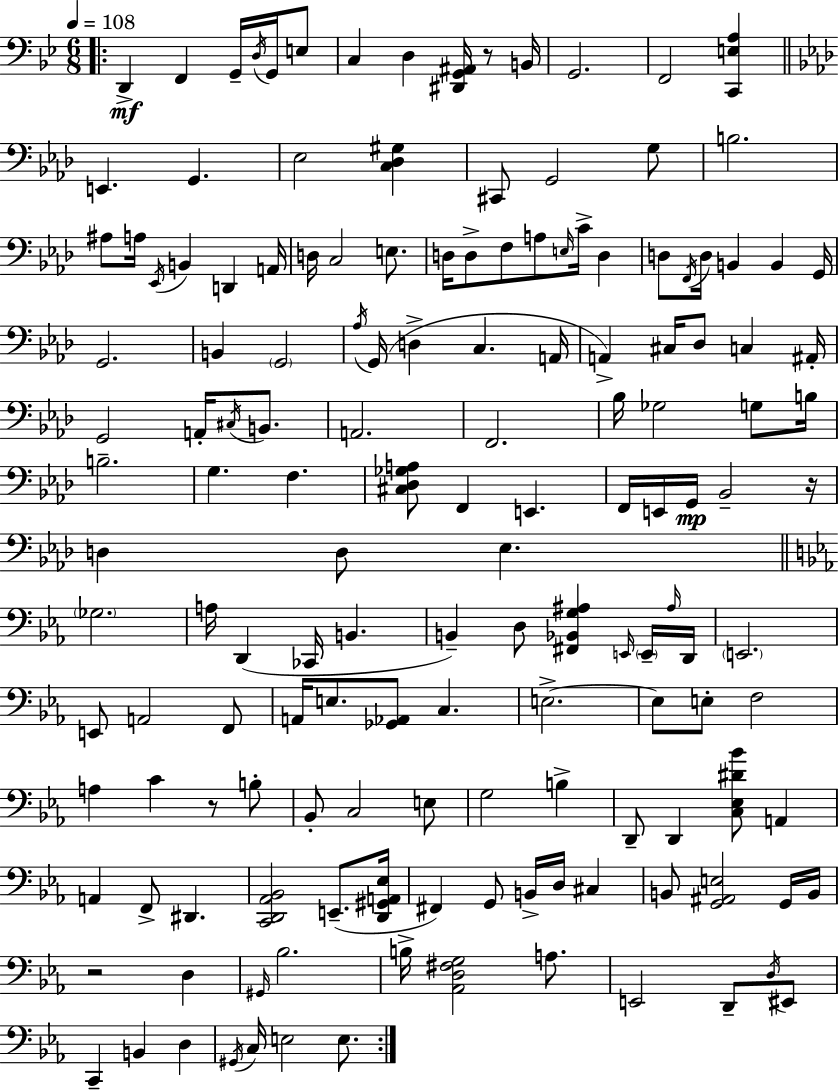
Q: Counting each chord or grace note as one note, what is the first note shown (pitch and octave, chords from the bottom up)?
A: D2